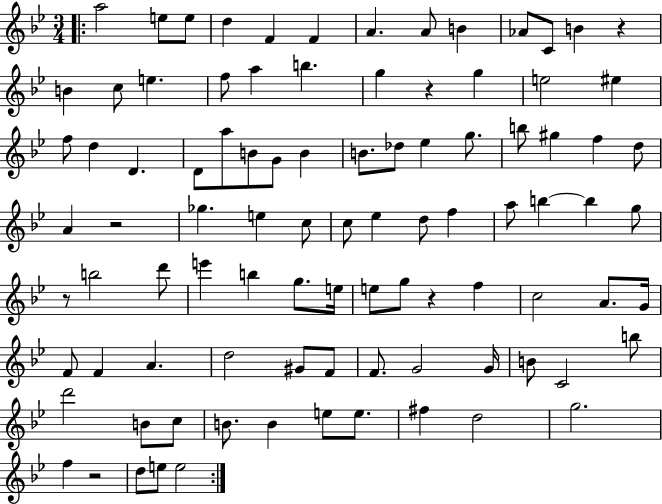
A5/h E5/e E5/e D5/q F4/q F4/q A4/q. A4/e B4/q Ab4/e C4/e B4/q R/q B4/q C5/e E5/q. F5/e A5/q B5/q. G5/q R/q G5/q E5/h E#5/q F5/e D5/q D4/q. D4/e A5/e B4/e G4/e B4/q B4/e. Db5/e Eb5/q G5/e. B5/e G#5/q F5/q D5/e A4/q R/h Gb5/q. E5/q C5/e C5/e Eb5/q D5/e F5/q A5/e B5/q B5/q G5/e R/e B5/h D6/e E6/q B5/q G5/e. E5/s E5/e G5/e R/q F5/q C5/h A4/e. G4/s F4/e F4/q A4/q. D5/h G#4/e F4/e F4/e. G4/h G4/s B4/e C4/h B5/e D6/h B4/e C5/e B4/e. B4/q E5/e E5/e. F#5/q D5/h G5/h. F5/q R/h D5/e E5/e E5/h